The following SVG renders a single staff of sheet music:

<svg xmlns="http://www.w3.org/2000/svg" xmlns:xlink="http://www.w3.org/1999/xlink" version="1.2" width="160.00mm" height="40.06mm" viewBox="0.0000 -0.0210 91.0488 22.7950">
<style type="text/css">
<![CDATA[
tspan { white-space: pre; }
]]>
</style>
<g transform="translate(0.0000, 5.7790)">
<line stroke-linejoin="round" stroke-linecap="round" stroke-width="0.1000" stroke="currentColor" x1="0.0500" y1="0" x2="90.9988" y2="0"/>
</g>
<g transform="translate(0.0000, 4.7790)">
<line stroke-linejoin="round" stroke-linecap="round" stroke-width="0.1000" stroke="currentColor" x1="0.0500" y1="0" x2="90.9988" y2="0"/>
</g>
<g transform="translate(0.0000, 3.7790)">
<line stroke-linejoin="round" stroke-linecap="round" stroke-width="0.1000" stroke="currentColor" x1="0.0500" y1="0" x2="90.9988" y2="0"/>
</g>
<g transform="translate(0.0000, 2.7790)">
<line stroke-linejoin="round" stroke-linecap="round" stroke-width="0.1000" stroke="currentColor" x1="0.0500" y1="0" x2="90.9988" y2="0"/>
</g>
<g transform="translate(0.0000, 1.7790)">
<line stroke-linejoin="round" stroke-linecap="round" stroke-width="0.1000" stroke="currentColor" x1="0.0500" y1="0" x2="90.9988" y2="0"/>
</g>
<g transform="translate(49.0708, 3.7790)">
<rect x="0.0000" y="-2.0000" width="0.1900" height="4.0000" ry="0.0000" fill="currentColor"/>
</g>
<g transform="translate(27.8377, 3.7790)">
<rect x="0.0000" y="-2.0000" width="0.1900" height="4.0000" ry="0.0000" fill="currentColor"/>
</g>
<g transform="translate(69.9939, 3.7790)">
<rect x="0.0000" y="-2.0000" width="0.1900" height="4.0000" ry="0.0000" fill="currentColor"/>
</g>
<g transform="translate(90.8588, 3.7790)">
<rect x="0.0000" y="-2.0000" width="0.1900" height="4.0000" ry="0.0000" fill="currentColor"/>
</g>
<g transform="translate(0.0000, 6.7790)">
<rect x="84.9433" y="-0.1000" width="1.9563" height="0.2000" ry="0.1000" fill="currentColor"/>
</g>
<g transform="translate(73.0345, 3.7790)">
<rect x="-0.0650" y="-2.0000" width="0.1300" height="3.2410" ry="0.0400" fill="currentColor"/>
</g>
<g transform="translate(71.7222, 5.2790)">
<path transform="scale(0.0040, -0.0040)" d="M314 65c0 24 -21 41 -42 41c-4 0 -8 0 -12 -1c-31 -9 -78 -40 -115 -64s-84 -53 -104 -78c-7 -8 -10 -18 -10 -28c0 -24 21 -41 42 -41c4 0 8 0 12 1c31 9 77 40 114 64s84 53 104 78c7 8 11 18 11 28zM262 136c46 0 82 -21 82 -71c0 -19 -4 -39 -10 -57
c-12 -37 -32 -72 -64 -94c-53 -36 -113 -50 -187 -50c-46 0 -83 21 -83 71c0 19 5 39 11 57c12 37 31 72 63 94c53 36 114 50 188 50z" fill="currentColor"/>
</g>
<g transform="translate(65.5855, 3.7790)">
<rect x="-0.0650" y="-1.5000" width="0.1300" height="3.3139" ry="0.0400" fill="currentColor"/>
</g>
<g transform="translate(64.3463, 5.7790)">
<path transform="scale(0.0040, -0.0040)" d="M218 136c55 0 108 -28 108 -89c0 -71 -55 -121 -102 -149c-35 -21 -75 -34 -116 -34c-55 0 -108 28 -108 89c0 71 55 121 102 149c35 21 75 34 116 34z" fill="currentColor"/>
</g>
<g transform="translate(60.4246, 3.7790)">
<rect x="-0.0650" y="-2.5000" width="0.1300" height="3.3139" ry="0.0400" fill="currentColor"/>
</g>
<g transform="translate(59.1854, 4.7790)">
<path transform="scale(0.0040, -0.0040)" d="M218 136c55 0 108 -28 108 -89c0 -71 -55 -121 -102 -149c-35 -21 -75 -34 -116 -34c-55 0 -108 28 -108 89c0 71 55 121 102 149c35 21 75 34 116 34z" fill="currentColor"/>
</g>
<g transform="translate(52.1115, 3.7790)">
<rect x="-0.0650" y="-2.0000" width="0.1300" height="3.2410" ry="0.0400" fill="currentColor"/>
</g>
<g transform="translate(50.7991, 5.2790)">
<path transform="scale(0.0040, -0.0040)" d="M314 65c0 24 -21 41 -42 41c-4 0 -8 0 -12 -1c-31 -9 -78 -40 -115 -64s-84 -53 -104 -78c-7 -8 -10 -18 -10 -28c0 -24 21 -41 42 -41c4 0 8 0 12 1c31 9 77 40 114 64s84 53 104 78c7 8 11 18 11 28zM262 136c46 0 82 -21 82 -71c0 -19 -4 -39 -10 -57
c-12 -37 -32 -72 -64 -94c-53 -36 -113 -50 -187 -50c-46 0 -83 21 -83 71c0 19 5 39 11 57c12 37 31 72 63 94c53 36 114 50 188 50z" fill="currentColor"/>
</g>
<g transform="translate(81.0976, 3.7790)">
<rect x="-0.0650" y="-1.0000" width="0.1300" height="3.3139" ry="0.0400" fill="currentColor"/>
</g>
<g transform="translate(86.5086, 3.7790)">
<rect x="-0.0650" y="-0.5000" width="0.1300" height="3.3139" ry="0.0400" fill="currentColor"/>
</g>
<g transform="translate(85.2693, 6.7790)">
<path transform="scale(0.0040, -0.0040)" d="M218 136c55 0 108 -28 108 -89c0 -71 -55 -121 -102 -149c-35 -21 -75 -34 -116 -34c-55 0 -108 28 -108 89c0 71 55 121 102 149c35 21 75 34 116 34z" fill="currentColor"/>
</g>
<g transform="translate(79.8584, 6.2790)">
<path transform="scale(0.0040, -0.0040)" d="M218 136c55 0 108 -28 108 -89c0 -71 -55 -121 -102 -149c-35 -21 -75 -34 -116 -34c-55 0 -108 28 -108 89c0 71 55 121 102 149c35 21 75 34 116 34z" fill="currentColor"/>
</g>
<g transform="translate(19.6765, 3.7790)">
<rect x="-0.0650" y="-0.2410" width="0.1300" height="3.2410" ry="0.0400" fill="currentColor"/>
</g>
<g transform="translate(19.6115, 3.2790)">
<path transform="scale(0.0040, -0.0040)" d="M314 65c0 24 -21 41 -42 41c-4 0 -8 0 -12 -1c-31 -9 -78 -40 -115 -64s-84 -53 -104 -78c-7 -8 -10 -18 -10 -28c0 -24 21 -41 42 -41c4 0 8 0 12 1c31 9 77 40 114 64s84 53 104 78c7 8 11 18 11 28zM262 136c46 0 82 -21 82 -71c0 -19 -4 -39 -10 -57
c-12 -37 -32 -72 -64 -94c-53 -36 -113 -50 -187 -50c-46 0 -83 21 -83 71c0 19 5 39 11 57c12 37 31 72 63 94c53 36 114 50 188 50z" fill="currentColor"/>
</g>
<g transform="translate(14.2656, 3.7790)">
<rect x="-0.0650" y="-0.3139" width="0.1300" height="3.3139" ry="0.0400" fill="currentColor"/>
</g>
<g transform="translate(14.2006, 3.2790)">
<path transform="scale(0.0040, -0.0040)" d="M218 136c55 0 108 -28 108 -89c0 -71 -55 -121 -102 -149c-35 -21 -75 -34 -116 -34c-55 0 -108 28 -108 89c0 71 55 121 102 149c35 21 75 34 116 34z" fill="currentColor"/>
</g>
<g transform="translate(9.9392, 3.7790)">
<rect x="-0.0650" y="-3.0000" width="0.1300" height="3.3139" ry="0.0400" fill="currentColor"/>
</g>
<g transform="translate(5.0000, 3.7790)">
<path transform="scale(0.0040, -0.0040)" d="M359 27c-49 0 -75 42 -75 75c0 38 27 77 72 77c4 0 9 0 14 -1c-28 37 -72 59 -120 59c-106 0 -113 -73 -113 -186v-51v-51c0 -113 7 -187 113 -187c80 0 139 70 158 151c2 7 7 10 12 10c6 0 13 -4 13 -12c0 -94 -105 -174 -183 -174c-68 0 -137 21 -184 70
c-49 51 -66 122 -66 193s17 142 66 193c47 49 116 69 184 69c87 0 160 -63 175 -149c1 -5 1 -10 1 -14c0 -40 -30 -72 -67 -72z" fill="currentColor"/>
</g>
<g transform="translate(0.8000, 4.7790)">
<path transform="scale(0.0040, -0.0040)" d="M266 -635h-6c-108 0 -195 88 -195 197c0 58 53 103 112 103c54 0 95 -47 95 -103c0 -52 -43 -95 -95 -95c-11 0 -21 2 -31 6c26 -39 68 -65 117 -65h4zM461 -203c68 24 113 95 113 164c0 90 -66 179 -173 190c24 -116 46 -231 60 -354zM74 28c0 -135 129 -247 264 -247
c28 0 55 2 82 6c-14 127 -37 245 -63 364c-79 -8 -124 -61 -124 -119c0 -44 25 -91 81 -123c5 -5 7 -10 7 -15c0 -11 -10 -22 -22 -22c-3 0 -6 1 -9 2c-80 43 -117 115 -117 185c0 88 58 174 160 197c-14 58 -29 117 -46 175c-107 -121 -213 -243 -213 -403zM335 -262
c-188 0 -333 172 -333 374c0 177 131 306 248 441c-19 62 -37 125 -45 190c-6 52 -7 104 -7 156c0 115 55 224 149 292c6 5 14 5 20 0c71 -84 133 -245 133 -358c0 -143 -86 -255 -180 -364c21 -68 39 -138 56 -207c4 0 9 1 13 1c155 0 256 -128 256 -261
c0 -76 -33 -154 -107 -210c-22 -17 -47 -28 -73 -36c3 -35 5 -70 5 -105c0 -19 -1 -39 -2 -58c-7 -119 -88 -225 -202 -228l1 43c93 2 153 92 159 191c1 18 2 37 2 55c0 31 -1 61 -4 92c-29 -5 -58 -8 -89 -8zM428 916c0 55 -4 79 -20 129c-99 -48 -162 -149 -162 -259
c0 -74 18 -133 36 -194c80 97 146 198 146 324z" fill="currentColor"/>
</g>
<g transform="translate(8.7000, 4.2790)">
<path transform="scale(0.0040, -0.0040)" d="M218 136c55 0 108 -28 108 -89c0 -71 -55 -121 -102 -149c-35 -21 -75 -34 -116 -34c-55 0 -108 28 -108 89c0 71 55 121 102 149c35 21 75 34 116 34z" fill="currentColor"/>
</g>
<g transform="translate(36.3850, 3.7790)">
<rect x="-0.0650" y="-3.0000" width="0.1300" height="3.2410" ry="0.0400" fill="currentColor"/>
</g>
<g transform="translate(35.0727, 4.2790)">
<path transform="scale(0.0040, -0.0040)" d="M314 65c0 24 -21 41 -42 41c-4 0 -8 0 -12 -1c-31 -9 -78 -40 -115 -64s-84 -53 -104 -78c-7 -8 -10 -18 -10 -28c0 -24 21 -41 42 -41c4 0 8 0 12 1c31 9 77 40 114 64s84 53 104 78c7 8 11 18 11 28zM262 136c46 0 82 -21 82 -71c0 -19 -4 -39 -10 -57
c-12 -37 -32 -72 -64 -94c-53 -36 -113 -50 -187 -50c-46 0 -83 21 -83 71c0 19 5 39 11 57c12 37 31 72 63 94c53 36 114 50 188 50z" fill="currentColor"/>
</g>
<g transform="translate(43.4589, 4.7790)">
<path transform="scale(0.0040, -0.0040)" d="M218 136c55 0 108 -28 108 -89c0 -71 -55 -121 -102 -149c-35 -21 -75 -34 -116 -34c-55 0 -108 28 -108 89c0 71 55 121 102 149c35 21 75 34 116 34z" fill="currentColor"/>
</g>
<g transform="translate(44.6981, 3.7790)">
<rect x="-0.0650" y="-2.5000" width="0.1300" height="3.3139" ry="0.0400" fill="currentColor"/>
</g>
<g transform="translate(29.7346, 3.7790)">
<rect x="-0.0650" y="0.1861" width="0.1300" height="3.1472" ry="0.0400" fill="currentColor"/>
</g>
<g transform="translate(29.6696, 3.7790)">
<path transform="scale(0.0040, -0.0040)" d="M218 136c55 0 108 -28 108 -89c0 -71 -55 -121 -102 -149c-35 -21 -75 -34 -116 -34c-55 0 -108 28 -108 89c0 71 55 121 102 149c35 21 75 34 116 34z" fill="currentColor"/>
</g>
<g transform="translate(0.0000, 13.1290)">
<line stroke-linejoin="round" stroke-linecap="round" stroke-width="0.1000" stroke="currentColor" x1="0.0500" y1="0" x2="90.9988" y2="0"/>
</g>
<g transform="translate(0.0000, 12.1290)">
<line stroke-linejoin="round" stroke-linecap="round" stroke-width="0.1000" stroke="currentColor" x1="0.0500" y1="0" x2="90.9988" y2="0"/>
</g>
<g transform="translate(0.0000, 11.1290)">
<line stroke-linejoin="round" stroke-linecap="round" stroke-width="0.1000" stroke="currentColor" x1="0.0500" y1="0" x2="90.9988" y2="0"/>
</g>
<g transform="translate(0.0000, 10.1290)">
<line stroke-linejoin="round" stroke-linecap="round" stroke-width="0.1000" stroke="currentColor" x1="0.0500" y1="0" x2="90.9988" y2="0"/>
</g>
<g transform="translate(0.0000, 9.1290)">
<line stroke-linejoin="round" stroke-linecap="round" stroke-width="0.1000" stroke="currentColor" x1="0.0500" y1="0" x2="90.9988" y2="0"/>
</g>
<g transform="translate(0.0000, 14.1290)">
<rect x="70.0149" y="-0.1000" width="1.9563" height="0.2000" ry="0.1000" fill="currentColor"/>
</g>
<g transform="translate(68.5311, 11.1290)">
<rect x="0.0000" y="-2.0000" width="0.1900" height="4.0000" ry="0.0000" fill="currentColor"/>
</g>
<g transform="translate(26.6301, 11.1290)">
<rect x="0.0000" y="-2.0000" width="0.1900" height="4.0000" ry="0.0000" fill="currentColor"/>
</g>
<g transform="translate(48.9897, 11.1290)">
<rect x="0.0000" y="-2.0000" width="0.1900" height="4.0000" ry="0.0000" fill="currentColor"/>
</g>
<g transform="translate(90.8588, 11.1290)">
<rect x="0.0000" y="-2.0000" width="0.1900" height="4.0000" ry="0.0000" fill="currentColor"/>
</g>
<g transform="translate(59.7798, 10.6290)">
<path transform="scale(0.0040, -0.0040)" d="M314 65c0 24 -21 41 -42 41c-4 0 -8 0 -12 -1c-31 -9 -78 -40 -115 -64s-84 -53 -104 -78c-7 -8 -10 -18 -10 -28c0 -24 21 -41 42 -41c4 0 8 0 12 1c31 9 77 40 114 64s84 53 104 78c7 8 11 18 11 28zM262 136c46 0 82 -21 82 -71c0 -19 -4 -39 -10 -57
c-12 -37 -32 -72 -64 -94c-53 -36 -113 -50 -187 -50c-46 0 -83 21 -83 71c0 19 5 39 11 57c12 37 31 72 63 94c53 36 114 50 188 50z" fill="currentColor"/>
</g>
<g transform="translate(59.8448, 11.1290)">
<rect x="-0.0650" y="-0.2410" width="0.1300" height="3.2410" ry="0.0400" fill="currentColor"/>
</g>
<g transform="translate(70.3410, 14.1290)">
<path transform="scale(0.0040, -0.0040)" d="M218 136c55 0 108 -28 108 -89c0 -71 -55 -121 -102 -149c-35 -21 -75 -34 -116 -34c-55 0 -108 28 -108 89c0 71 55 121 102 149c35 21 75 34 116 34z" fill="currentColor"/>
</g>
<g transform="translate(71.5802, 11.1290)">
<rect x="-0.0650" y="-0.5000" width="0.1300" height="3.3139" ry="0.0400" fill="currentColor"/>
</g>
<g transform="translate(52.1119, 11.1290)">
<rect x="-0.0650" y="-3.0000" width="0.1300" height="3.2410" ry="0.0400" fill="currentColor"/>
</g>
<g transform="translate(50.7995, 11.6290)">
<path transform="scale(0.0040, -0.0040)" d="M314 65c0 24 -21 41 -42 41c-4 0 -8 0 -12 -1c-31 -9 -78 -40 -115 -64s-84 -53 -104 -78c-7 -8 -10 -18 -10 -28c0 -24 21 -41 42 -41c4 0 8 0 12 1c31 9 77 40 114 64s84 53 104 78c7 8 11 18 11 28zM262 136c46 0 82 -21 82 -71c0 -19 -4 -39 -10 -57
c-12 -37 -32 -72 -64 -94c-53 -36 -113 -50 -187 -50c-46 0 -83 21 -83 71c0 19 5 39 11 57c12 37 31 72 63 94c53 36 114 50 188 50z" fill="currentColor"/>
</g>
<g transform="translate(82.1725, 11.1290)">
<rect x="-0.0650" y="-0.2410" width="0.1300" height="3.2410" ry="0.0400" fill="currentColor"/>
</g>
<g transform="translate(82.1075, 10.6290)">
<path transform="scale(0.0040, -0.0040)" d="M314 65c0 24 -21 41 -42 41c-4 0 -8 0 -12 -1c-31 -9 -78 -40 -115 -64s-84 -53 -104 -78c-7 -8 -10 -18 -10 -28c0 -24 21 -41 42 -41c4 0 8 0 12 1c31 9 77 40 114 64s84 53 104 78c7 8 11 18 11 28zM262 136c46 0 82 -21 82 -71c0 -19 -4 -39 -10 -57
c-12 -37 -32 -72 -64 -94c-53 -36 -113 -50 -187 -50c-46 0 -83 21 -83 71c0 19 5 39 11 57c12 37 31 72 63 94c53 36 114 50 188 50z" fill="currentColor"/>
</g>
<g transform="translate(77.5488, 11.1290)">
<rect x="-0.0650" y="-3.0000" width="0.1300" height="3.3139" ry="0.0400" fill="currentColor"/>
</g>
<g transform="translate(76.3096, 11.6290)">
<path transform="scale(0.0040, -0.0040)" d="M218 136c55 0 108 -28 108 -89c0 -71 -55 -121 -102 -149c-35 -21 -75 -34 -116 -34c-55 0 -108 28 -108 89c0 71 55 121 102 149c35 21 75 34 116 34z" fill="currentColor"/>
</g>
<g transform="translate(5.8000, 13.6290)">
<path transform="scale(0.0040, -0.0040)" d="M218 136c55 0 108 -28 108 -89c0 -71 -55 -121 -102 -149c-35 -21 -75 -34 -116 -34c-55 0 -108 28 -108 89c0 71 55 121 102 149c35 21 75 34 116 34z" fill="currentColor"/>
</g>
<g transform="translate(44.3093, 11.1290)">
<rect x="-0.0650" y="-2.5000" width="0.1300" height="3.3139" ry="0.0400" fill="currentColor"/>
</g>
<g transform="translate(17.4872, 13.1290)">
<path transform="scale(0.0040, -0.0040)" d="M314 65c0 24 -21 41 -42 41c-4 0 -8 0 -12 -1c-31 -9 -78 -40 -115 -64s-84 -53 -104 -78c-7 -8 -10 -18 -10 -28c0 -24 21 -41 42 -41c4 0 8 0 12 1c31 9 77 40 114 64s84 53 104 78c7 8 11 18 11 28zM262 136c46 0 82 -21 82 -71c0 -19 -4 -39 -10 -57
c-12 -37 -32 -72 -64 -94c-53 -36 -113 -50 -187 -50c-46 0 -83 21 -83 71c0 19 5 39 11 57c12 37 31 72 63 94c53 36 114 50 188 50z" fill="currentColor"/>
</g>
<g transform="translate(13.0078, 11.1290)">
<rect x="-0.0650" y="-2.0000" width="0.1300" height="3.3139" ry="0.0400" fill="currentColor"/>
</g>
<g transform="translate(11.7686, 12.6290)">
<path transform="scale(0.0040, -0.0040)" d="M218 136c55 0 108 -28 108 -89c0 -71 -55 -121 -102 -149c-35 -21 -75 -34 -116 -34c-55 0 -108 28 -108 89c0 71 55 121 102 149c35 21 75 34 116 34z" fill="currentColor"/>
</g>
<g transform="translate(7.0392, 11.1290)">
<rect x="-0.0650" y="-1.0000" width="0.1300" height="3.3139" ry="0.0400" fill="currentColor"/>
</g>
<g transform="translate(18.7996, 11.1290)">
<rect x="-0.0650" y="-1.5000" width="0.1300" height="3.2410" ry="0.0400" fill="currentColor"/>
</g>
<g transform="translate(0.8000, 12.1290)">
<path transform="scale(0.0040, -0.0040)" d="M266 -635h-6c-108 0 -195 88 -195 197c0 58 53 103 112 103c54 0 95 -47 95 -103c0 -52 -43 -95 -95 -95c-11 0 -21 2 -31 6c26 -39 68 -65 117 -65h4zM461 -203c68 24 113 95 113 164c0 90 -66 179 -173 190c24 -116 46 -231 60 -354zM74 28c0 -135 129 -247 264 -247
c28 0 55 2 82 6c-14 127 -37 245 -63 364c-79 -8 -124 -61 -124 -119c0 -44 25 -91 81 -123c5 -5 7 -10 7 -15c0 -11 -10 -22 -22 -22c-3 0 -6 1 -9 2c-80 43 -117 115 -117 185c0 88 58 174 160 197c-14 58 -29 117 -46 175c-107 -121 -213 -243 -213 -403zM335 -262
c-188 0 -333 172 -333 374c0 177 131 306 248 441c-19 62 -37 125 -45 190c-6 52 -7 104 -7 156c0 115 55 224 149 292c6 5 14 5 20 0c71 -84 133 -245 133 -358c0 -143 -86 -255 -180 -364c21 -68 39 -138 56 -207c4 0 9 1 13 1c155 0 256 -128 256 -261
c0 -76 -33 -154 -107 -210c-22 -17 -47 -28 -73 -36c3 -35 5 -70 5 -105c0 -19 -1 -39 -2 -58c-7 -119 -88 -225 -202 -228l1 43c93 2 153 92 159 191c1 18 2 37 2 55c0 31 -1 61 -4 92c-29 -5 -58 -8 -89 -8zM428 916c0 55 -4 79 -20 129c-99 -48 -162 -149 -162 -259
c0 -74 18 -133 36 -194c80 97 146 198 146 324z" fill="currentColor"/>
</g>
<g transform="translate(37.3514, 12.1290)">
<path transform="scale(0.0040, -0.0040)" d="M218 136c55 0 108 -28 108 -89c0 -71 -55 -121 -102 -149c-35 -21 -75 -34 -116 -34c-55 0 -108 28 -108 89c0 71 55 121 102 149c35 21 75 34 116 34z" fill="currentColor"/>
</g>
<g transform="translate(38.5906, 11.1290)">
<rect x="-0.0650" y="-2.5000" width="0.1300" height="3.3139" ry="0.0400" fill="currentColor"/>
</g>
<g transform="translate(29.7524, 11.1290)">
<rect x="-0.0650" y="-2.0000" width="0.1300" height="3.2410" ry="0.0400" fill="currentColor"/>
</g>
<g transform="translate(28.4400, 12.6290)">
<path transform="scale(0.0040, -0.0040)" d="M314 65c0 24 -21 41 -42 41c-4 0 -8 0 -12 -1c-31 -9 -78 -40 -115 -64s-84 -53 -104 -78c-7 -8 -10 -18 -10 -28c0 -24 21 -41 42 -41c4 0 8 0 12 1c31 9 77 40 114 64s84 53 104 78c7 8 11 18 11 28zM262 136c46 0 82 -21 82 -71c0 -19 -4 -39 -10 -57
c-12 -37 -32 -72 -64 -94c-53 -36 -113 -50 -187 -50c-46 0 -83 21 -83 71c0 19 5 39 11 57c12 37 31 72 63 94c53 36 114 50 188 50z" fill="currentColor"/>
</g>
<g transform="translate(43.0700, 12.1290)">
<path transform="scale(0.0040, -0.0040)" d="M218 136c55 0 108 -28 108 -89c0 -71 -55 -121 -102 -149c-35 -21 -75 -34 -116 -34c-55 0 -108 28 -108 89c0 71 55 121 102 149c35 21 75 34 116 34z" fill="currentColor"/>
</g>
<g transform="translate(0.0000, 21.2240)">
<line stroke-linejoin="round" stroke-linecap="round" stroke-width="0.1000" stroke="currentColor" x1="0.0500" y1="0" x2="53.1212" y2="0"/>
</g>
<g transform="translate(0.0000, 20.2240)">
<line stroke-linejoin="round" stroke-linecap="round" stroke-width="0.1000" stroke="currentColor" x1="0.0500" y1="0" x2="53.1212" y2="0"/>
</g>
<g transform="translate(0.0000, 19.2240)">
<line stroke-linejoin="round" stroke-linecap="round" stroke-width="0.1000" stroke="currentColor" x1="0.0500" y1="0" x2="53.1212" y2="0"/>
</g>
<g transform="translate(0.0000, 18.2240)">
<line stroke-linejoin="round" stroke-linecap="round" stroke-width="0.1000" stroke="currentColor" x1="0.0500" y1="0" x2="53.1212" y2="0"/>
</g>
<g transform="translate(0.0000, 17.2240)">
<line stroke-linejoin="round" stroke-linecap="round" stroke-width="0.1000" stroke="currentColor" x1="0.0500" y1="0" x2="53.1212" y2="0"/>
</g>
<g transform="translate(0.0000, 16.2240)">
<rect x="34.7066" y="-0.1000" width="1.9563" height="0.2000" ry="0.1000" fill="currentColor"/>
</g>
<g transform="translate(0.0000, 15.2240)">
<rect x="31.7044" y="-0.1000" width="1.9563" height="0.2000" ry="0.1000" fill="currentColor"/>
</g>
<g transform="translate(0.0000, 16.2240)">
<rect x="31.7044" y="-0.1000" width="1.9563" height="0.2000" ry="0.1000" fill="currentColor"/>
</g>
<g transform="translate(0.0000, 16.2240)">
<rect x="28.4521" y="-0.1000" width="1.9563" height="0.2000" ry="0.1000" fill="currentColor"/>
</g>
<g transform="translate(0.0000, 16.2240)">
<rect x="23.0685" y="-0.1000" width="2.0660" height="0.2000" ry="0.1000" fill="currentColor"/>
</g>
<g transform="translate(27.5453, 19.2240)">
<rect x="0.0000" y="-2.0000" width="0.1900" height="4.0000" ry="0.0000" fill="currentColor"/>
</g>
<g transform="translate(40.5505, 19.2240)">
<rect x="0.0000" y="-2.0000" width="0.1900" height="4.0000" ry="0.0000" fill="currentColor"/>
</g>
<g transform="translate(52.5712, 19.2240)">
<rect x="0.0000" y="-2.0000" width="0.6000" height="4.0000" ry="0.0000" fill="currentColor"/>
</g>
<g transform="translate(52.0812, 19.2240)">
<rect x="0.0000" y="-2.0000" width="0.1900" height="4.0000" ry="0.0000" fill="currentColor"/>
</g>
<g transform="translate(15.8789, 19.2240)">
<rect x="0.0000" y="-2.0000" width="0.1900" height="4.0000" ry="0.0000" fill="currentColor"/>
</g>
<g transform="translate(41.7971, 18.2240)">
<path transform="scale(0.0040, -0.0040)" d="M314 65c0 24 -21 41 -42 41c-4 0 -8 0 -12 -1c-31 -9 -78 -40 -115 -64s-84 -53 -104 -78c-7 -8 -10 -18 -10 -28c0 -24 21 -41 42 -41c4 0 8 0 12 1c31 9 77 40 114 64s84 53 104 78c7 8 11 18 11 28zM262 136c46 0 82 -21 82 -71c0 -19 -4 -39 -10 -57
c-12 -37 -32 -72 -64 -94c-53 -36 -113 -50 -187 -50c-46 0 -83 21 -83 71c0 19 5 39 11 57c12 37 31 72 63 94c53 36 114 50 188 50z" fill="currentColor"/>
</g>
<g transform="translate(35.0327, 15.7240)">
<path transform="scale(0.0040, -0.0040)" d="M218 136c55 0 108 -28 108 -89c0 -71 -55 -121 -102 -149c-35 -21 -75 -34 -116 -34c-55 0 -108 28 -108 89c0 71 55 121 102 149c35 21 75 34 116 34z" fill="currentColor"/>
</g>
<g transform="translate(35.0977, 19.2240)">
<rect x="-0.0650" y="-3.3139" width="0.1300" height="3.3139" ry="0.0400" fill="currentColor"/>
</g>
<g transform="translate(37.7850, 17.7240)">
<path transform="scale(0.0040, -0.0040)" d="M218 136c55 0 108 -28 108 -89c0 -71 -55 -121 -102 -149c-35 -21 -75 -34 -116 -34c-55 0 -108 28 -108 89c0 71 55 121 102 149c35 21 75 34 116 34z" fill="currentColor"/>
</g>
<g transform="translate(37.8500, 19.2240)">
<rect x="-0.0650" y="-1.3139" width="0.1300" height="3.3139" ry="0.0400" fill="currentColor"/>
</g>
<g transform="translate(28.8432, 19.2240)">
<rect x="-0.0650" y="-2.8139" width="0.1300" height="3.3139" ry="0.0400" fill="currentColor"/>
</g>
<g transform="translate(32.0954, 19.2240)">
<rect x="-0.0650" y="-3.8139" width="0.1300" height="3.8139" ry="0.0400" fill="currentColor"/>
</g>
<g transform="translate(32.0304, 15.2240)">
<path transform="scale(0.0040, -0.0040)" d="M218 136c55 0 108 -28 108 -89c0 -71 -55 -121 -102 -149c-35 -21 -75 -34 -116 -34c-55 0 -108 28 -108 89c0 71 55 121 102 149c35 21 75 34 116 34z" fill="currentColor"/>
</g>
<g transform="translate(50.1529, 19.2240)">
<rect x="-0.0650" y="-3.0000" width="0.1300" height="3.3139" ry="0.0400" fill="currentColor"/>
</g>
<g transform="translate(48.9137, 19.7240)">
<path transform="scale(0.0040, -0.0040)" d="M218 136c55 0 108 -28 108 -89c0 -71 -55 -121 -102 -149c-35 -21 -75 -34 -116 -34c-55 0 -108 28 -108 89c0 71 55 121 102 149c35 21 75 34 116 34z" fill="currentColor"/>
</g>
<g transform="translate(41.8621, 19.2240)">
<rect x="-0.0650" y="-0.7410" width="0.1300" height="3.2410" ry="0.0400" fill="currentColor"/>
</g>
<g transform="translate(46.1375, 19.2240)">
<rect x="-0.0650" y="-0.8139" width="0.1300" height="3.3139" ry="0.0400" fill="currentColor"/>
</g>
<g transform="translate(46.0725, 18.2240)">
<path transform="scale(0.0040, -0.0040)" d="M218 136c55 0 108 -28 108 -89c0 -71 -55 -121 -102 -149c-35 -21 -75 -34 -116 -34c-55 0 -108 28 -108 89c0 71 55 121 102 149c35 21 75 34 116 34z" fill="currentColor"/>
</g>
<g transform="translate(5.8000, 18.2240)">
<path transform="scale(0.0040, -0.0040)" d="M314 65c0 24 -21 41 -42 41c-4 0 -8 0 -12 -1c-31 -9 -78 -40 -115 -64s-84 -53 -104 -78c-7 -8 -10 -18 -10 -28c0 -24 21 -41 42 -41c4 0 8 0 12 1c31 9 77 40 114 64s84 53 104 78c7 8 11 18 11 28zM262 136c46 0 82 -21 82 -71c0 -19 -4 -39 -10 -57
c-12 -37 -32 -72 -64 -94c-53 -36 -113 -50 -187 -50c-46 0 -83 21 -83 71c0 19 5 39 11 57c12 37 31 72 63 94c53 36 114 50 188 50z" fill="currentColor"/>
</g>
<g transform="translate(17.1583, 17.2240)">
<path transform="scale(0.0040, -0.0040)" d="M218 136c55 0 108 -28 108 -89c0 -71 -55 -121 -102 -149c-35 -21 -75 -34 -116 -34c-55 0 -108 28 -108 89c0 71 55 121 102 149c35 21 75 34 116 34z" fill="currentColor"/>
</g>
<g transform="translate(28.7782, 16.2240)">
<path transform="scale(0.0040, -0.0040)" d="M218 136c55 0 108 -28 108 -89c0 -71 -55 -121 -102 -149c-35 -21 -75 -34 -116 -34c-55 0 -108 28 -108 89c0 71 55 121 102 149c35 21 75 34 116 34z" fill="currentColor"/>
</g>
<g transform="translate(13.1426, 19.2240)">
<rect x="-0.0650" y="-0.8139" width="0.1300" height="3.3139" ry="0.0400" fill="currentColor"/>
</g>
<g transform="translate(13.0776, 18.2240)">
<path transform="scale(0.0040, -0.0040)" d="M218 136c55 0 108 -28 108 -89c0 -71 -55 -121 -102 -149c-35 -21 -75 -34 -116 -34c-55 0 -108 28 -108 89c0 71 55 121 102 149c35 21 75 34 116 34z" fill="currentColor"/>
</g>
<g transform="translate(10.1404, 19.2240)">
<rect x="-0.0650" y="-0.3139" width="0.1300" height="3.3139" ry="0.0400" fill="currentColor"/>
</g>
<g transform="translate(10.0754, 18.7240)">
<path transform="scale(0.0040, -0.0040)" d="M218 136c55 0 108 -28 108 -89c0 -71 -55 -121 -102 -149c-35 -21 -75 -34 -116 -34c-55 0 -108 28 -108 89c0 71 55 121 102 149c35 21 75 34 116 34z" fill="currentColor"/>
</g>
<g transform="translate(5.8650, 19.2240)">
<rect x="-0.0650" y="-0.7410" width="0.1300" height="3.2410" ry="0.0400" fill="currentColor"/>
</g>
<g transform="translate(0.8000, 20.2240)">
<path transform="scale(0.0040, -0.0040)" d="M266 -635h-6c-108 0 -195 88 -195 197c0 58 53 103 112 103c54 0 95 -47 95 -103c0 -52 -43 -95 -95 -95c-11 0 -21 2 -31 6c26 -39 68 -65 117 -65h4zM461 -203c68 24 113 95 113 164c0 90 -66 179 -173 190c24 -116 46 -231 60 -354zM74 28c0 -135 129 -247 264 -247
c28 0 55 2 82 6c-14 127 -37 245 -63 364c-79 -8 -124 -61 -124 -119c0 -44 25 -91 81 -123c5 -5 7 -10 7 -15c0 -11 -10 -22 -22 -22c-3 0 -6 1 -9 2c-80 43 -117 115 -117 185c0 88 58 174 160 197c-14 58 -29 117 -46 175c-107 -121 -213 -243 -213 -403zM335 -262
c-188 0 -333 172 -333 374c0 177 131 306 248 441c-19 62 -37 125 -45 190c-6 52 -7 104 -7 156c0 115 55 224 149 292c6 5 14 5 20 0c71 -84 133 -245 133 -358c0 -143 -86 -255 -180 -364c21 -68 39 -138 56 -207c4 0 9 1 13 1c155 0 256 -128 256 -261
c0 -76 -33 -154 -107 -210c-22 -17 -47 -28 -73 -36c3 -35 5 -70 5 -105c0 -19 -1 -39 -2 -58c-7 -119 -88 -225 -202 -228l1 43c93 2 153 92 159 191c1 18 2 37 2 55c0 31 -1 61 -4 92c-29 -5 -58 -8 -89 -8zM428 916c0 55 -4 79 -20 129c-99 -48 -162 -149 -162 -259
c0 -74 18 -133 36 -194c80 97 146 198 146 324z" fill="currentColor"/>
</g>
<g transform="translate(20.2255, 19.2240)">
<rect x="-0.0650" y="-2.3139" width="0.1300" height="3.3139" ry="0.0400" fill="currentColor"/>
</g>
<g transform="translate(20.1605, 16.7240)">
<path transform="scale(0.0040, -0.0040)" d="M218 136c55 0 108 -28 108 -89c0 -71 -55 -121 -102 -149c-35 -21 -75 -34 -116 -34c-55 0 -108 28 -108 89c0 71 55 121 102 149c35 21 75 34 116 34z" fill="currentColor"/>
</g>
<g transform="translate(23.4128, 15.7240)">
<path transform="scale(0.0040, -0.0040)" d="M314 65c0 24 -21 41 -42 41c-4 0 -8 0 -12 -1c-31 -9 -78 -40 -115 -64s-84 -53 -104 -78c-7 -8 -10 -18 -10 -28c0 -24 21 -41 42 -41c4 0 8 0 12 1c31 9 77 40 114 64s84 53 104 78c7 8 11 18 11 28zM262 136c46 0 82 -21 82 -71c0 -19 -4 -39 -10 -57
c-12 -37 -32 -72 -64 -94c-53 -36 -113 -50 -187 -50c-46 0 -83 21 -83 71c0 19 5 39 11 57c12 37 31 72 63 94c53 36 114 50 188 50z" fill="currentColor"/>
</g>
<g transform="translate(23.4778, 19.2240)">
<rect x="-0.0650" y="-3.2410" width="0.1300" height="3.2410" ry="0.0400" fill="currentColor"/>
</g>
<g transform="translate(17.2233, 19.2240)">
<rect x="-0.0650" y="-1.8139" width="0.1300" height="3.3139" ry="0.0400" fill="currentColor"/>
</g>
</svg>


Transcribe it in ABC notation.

X:1
T:
M:C
L:1/8
K:C
A2 c2 c4 | B2 A4 G2 | F4 G2 E2 | F4 D2 C2 |
D2 F2 E4 | F4 G2 G2 | A4 c4 | C2 A2 c4 |
d4 c2 d2 | f2 g2 b4 | a2 c'2 b2 e2 | d4 d2 A2 |]